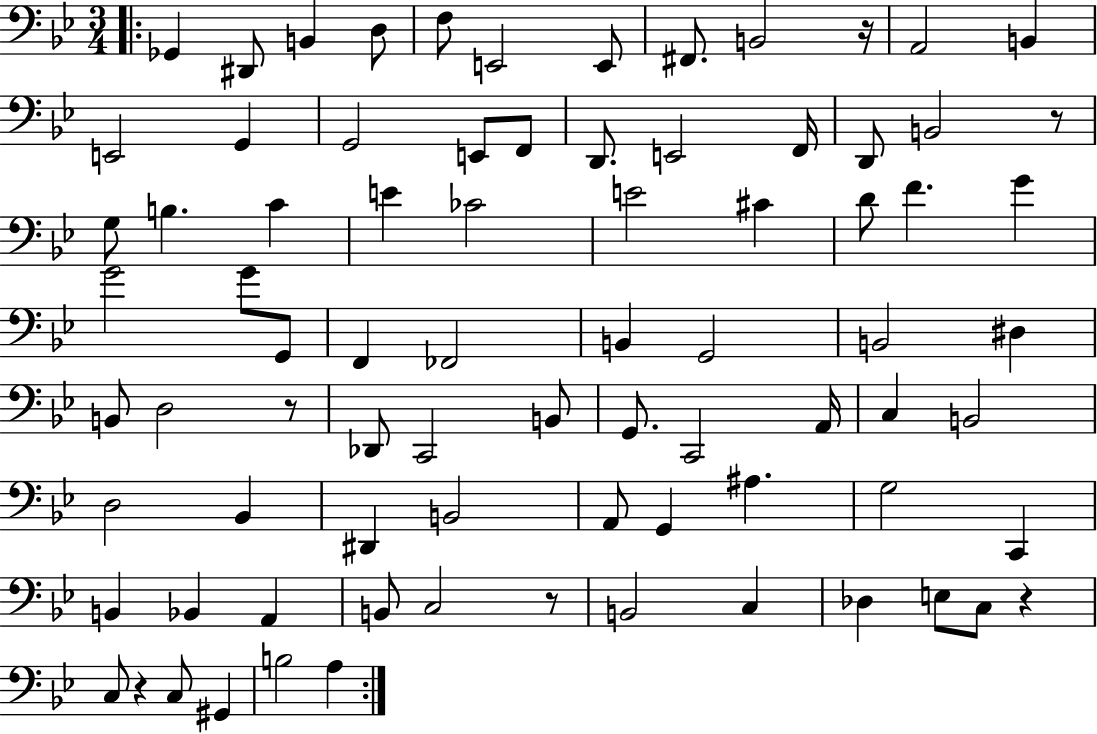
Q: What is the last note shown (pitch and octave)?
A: A3